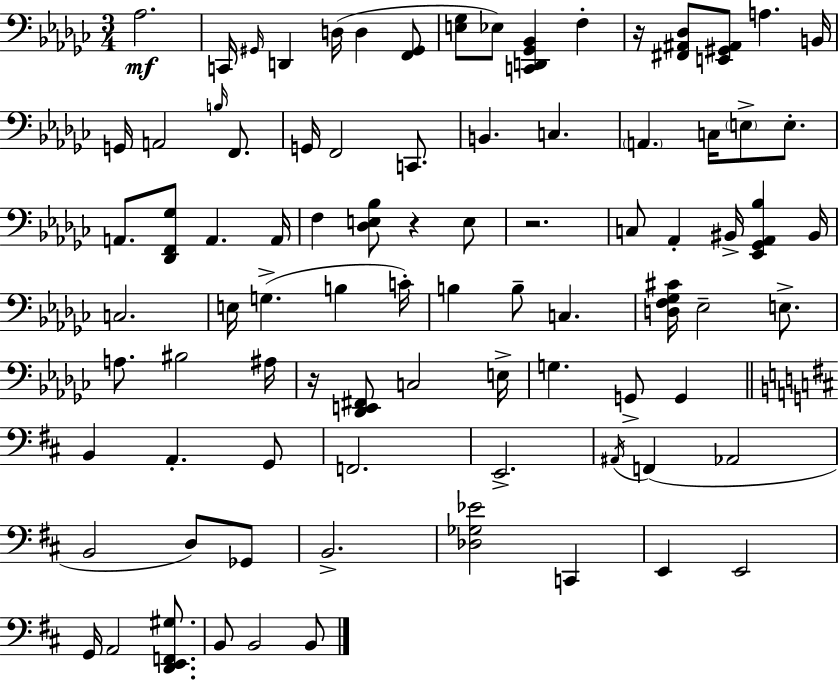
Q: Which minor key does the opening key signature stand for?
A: Eb minor